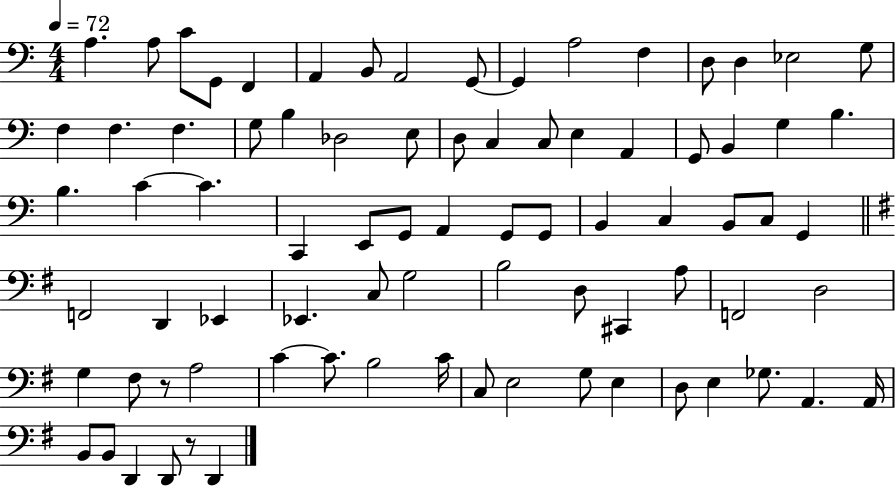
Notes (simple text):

A3/q. A3/e C4/e G2/e F2/q A2/q B2/e A2/h G2/e G2/q A3/h F3/q D3/e D3/q Eb3/h G3/e F3/q F3/q. F3/q. G3/e B3/q Db3/h E3/e D3/e C3/q C3/e E3/q A2/q G2/e B2/q G3/q B3/q. B3/q. C4/q C4/q. C2/q E2/e G2/e A2/q G2/e G2/e B2/q C3/q B2/e C3/e G2/q F2/h D2/q Eb2/q Eb2/q. C3/e G3/h B3/h D3/e C#2/q A3/e F2/h D3/h G3/q F#3/e R/e A3/h C4/q C4/e. B3/h C4/s C3/e E3/h G3/e E3/q D3/e E3/q Gb3/e. A2/q. A2/s B2/e B2/e D2/q D2/e R/e D2/q